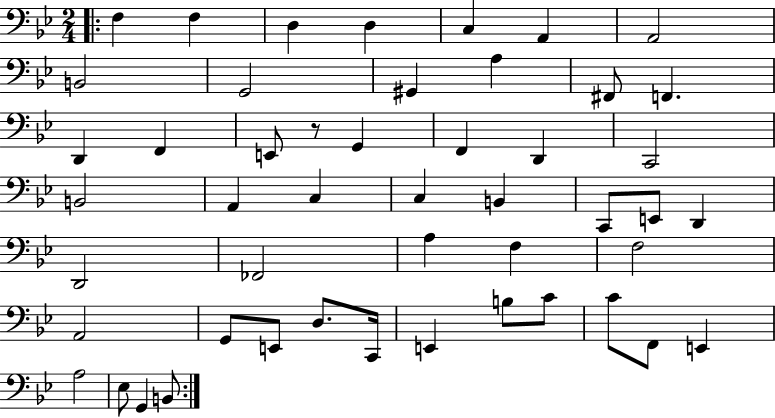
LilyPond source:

{
  \clef bass
  \numericTimeSignature
  \time 2/4
  \key bes \major
  \repeat volta 2 { \bar ".|:" f4 f4 | d4 d4 | c4 a,4 | a,2 | \break b,2 | g,2 | gis,4 a4 | fis,8 f,4. | \break d,4 f,4 | e,8 r8 g,4 | f,4 d,4 | c,2 | \break b,2 | a,4 c4 | c4 b,4 | c,8 e,8 d,4 | \break d,2 | fes,2 | a4 f4 | f2 | \break a,2 | g,8 e,8 d8. c,16 | e,4 b8 c'8 | c'8 f,8 e,4 | \break a2 | ees8 g,4 b,8 | }
}